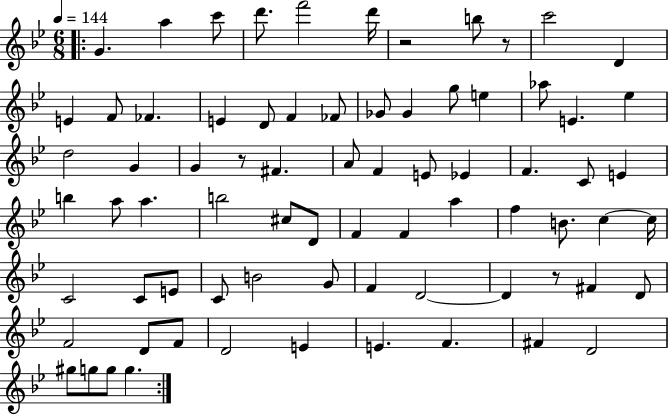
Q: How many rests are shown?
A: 4